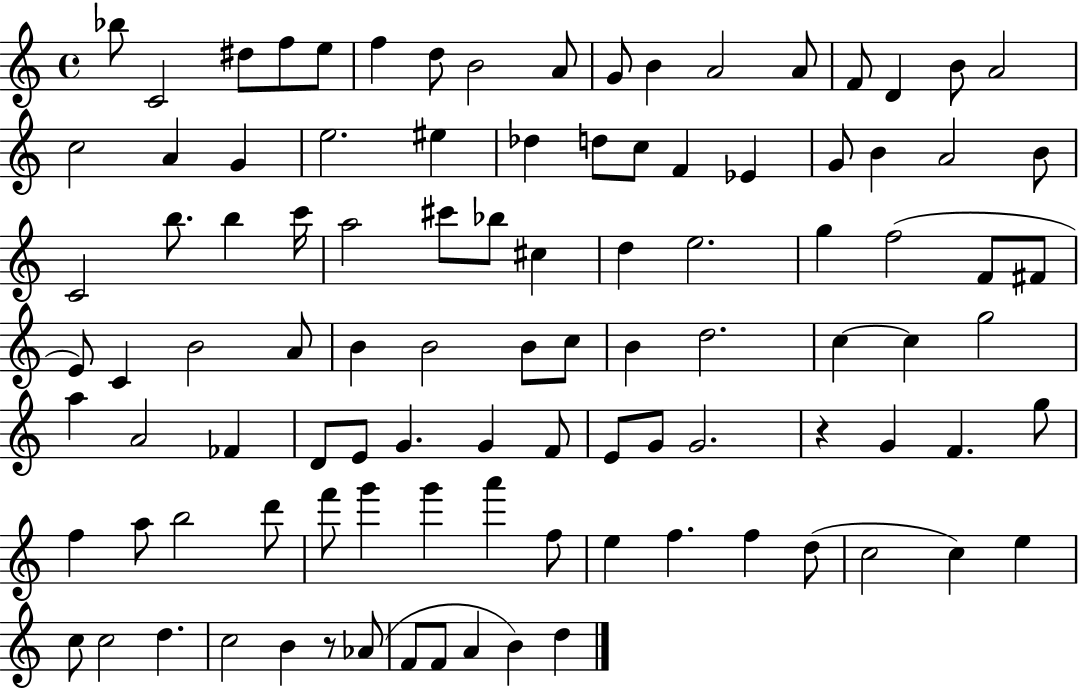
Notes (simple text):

Bb5/e C4/h D#5/e F5/e E5/e F5/q D5/e B4/h A4/e G4/e B4/q A4/h A4/e F4/e D4/q B4/e A4/h C5/h A4/q G4/q E5/h. E#5/q Db5/q D5/e C5/e F4/q Eb4/q G4/e B4/q A4/h B4/e C4/h B5/e. B5/q C6/s A5/h C#6/e Bb5/e C#5/q D5/q E5/h. G5/q F5/h F4/e F#4/e E4/e C4/q B4/h A4/e B4/q B4/h B4/e C5/e B4/q D5/h. C5/q C5/q G5/h A5/q A4/h Fb4/q D4/e E4/e G4/q. G4/q F4/e E4/e G4/e G4/h. R/q G4/q F4/q. G5/e F5/q A5/e B5/h D6/e F6/e G6/q G6/q A6/q F5/e E5/q F5/q. F5/q D5/e C5/h C5/q E5/q C5/e C5/h D5/q. C5/h B4/q R/e Ab4/e F4/e F4/e A4/q B4/q D5/q